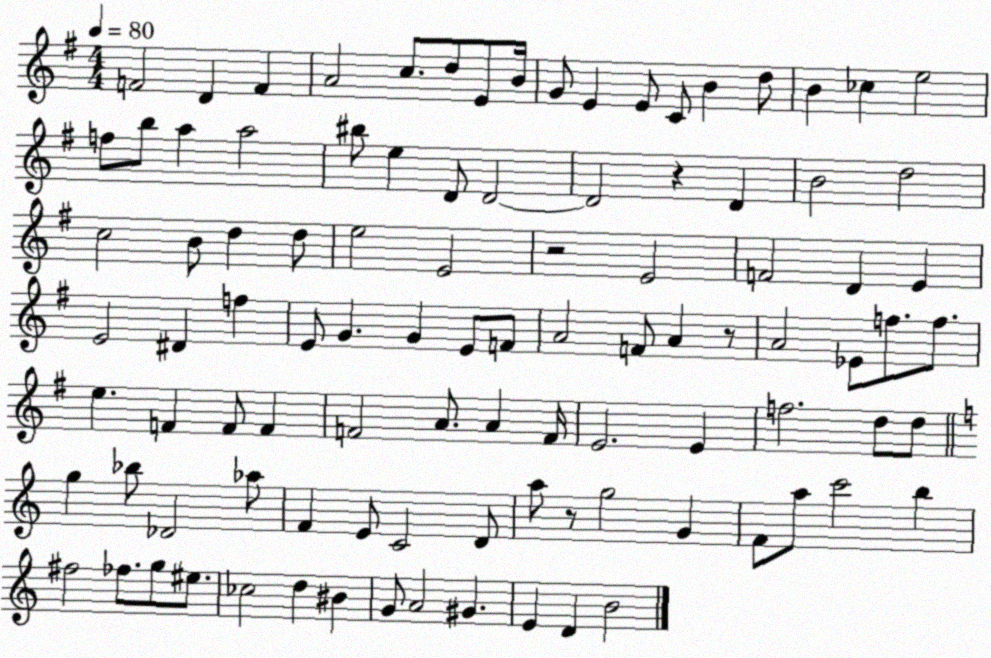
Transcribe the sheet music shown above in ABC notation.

X:1
T:
M:4/4
L:1/8
Q:1/4=80
K:G
=F4 D2 =F2 | A4 c3/2 d E B/2 | G E2 E C B2 d | B2 _c2 e4 |
=f b a2 a4 | ^b e2 D D4- | D4 z2 D2 | B4 d4 |
c4 B d2 d | e4 E4 | z4 E4 | =F4 D2 E2 |
E4 ^D2 =f2 | E G3 G2 E =F | A4 =F A2 z | A4 _E =f3/2 =f3/2 |
e3 =F2 =F =F2 | =F4 A3/2 A2 =F/2 | E6 E2 | =f6 d d ||
K:C
g2 _b _D4 _a | F2 E C4 D | a z g4 G2 | F a c'4 b2 |
^f4 _f3/2 g ^e3/2 | _c4 d2 ^B2 | G A4 ^G3 | E2 D2 B4 |]